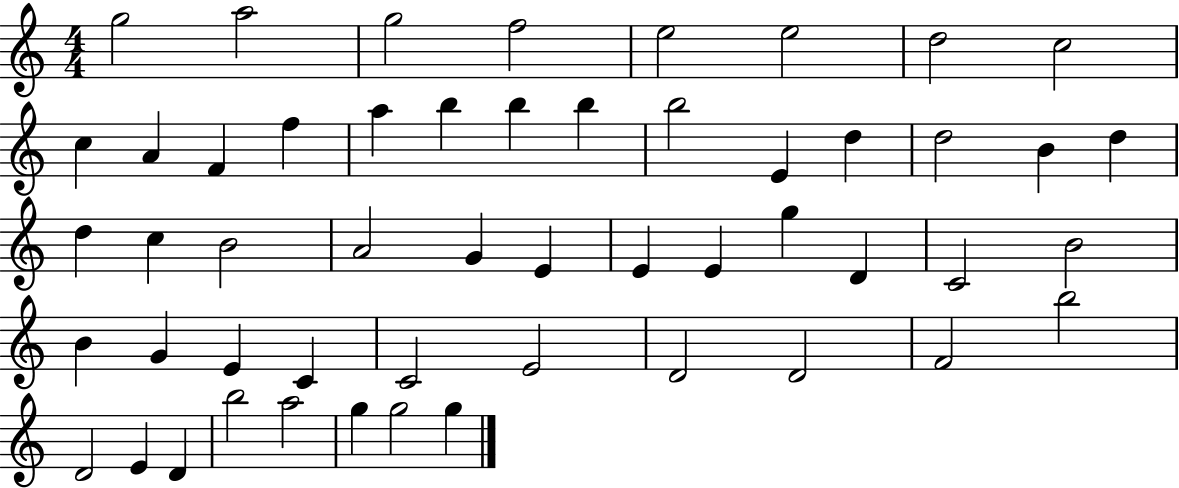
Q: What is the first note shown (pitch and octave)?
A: G5